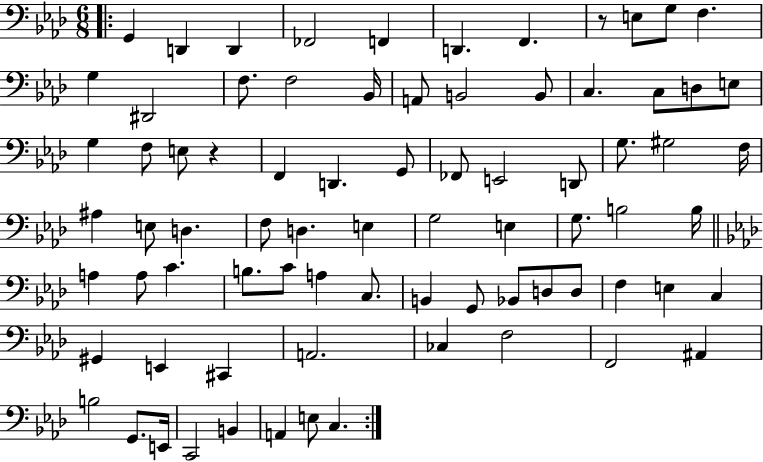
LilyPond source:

{
  \clef bass
  \numericTimeSignature
  \time 6/8
  \key aes \major
  \repeat volta 2 { \bar ".|:" g,4 d,4 d,4 | fes,2 f,4 | d,4. f,4. | r8 e8 g8 f4. | \break g4 dis,2 | f8. f2 bes,16 | a,8 b,2 b,8 | c4. c8 d8 e8 | \break g4 f8 e8 r4 | f,4 d,4. g,8 | fes,8 e,2 d,8 | g8. gis2 f16 | \break ais4 e8 d4. | f8 d4. e4 | g2 e4 | g8. b2 b16 | \break \bar "||" \break \key f \minor a4 a8 c'4. | b8. c'8 a4 c8. | b,4 g,8 bes,8 d8 d8 | f4 e4 c4 | \break gis,4 e,4 cis,4 | a,2. | ces4 f2 | f,2 ais,4 | \break b2 g,8. e,16 | c,2 b,4 | a,4 e8 c4. | }
}